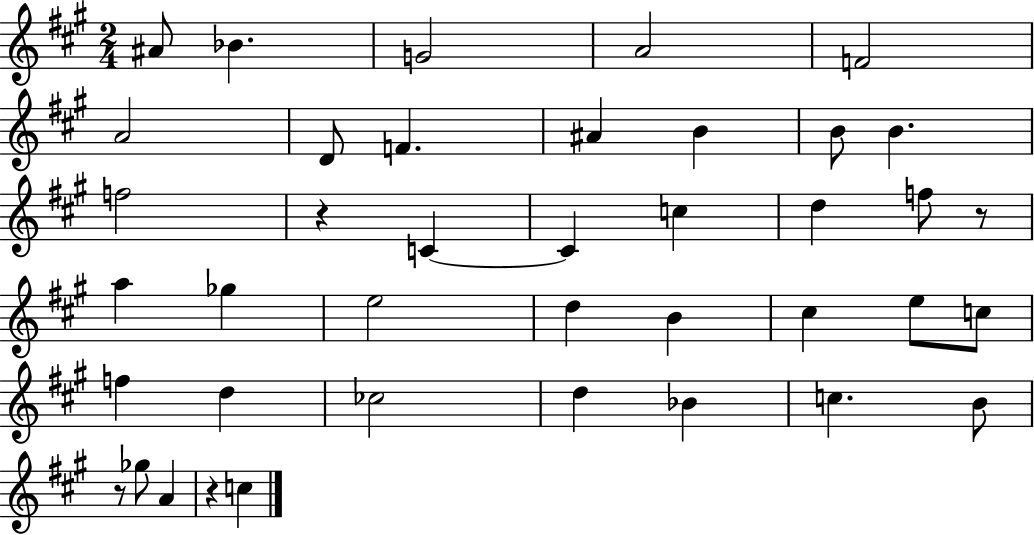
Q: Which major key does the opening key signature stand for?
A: A major